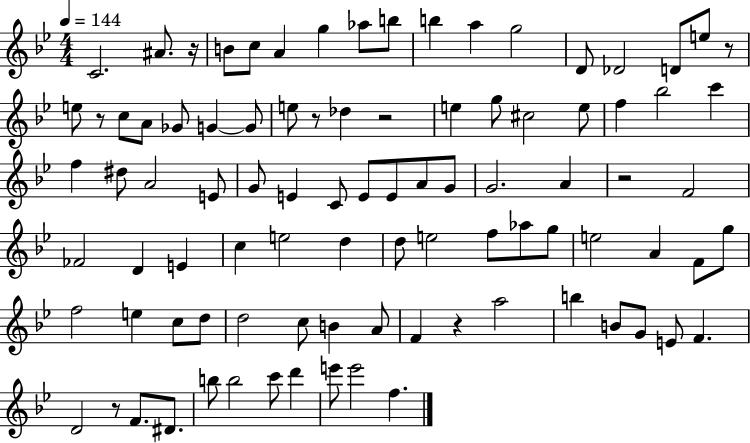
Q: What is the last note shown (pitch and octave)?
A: F5